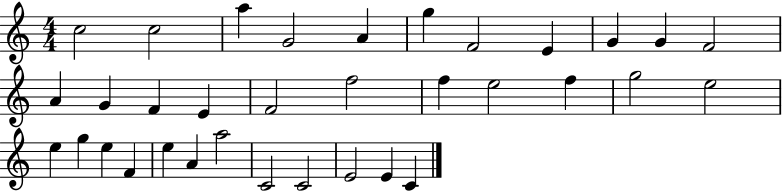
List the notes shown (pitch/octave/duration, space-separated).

C5/h C5/h A5/q G4/h A4/q G5/q F4/h E4/q G4/q G4/q F4/h A4/q G4/q F4/q E4/q F4/h F5/h F5/q E5/h F5/q G5/h E5/h E5/q G5/q E5/q F4/q E5/q A4/q A5/h C4/h C4/h E4/h E4/q C4/q